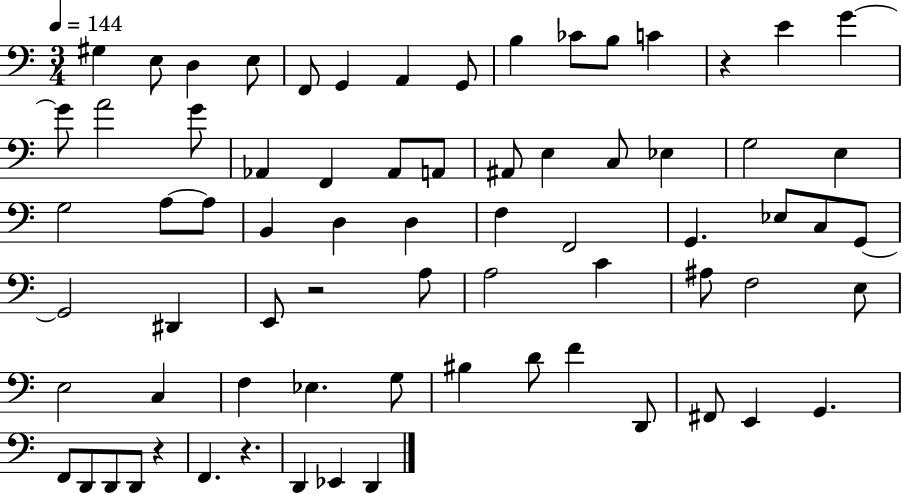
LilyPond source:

{
  \clef bass
  \numericTimeSignature
  \time 3/4
  \key c \major
  \tempo 4 = 144
  gis4 e8 d4 e8 | f,8 g,4 a,4 g,8 | b4 ces'8 b8 c'4 | r4 e'4 g'4~ | \break g'8 a'2 g'8 | aes,4 f,4 aes,8 a,8 | ais,8 e4 c8 ees4 | g2 e4 | \break g2 a8~ a8 | b,4 d4 d4 | f4 f,2 | g,4. ees8 c8 g,8~ | \break g,2 dis,4 | e,8 r2 a8 | a2 c'4 | ais8 f2 e8 | \break e2 c4 | f4 ees4. g8 | bis4 d'8 f'4 d,8 | fis,8 e,4 g,4. | \break f,8 d,8 d,8 d,8 r4 | f,4. r4. | d,4 ees,4 d,4 | \bar "|."
}